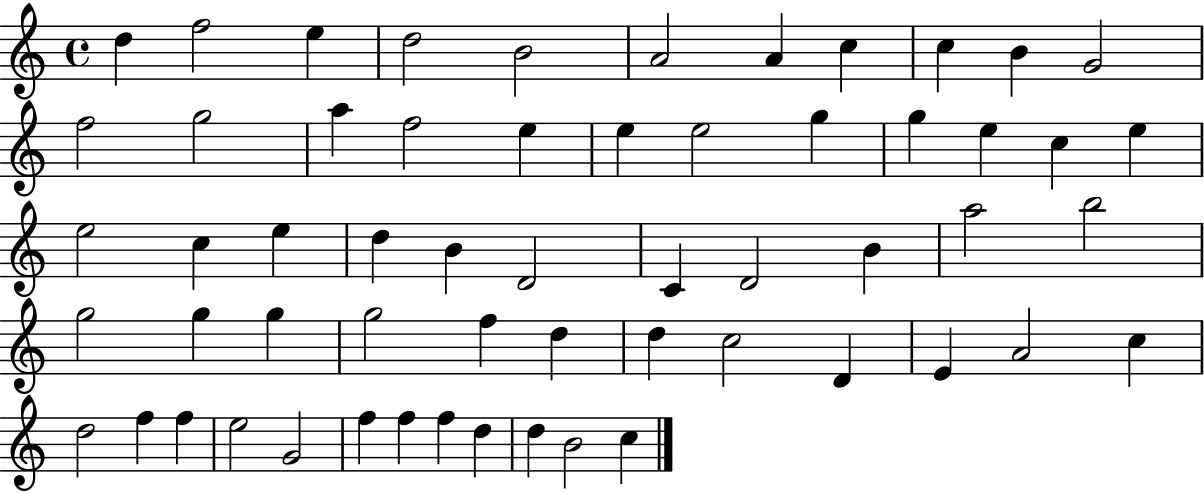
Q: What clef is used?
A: treble